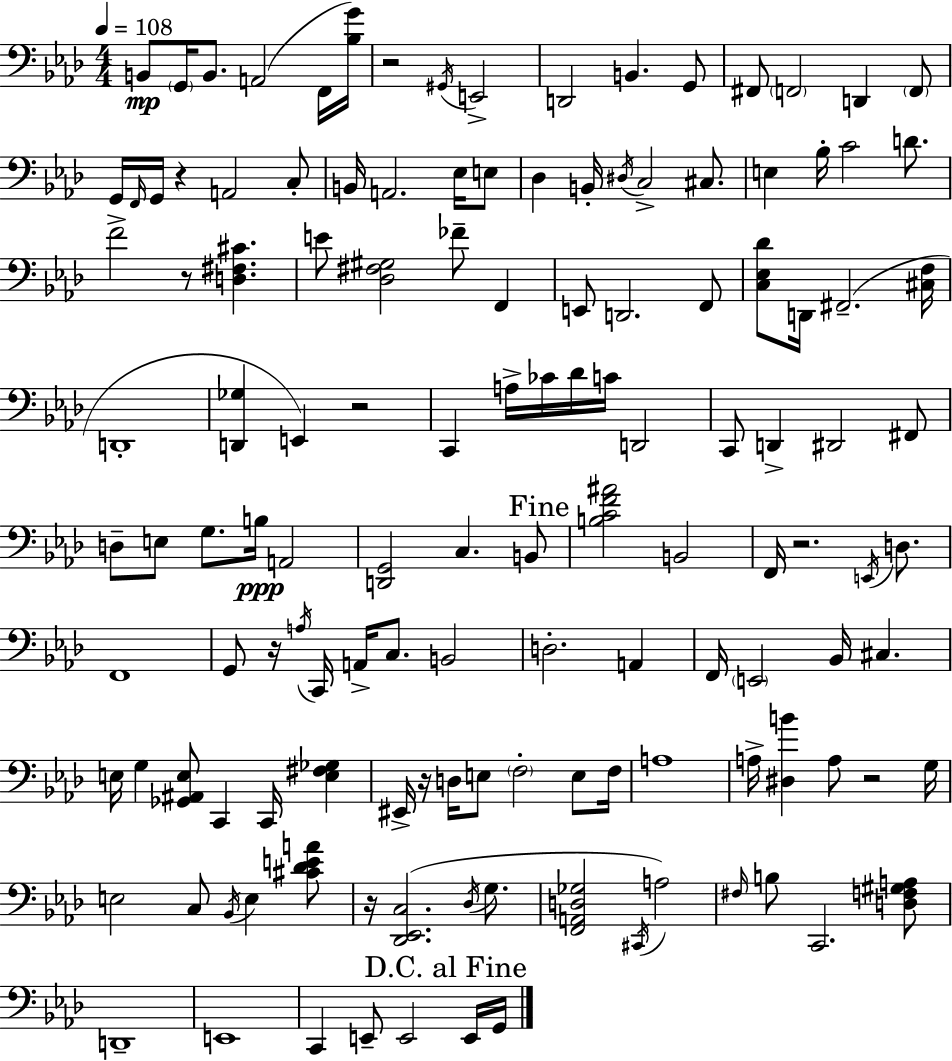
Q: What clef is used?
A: bass